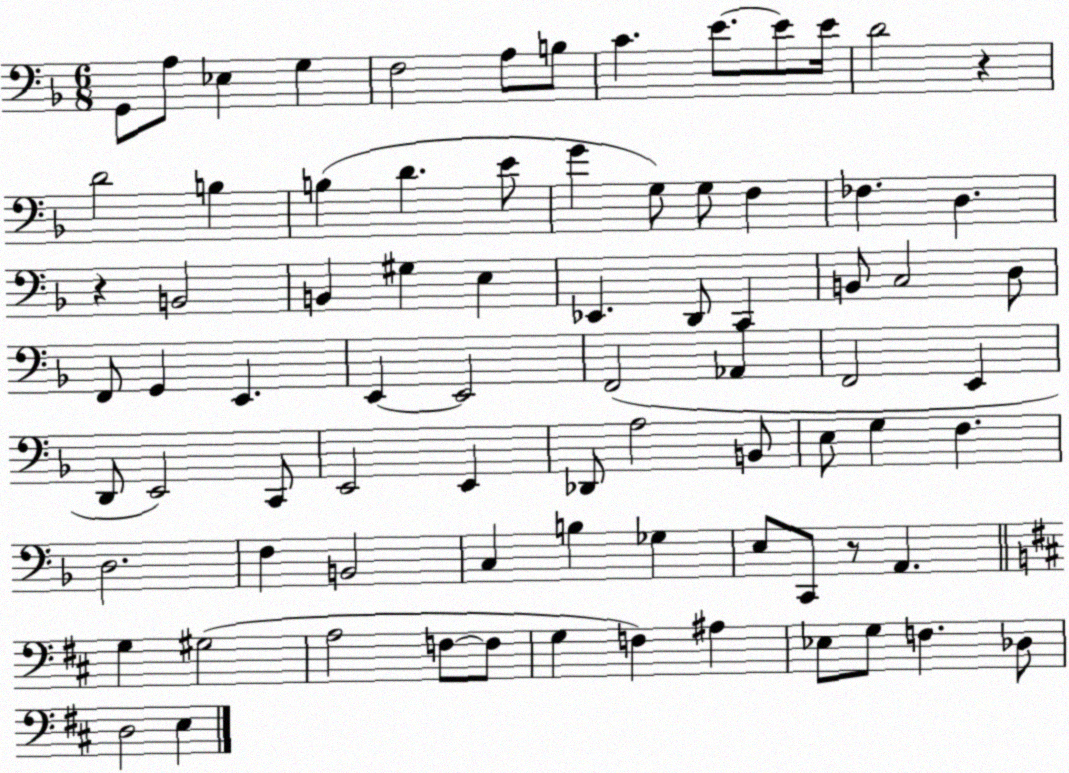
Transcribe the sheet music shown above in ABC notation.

X:1
T:
M:6/8
L:1/8
K:F clef=bass
G,, A, _E,2 G,2 | F,4 A, =B, | C3 E3/2- E E/2 | D4 z2 |
D4 =B,2 | (=B,2 D3 E | G2 G,) G, F,2 | _F,3 D,3 |
z2 =B,,4 | =B,,2 ^G,2 E,2 | _E,,3 D,, C,,2 | =B,, C,4 D, |
F,, G,,2 E,,3 | E,,2- E,,4 | (F,,4 _A,,2 | F,,4 E,,2 |
D,, E,,4) C,, | E,,4 E,,2 | _D,, A,4 =B,, | E, G,2 F,3 |
D,6 | F,2 =B,,4 | C,2 =B,2 _G,2 | E, C,, z A,,3 ||
K:Bm clef=bass
G,2 (^G,4 | A,4 =F,- =F, | G,2 =F,2) ^A,2 | _E, G, =F,3 _D, |
D,4 E,2 |]